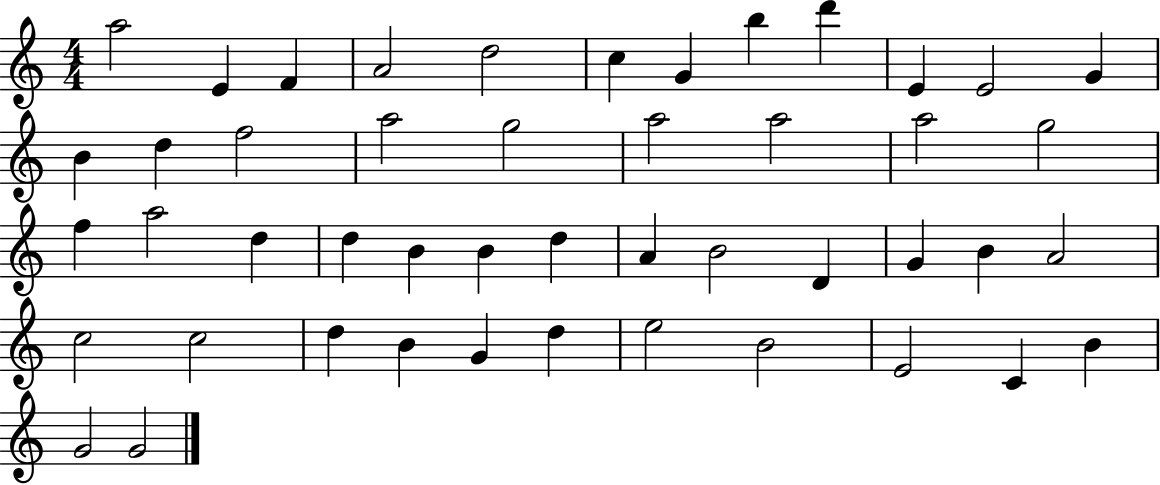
X:1
T:
M:4/4
L:1/8
K:C
a4 E2 F2 | A4 d4 | c2 G2 b2 d'2 | E2 E4 G2 |
B2 d2 f4 | a4 g4 | a4 a4 | a4 g4 |
f2 a4 d2 | d2 B2 B2 d2 | A2 B4 D2 | G2 B2 A4 |
c4 c4 | d2 B2 G2 d2 | e4 B4 | E4 C2 B2 |
G4 G4 |]